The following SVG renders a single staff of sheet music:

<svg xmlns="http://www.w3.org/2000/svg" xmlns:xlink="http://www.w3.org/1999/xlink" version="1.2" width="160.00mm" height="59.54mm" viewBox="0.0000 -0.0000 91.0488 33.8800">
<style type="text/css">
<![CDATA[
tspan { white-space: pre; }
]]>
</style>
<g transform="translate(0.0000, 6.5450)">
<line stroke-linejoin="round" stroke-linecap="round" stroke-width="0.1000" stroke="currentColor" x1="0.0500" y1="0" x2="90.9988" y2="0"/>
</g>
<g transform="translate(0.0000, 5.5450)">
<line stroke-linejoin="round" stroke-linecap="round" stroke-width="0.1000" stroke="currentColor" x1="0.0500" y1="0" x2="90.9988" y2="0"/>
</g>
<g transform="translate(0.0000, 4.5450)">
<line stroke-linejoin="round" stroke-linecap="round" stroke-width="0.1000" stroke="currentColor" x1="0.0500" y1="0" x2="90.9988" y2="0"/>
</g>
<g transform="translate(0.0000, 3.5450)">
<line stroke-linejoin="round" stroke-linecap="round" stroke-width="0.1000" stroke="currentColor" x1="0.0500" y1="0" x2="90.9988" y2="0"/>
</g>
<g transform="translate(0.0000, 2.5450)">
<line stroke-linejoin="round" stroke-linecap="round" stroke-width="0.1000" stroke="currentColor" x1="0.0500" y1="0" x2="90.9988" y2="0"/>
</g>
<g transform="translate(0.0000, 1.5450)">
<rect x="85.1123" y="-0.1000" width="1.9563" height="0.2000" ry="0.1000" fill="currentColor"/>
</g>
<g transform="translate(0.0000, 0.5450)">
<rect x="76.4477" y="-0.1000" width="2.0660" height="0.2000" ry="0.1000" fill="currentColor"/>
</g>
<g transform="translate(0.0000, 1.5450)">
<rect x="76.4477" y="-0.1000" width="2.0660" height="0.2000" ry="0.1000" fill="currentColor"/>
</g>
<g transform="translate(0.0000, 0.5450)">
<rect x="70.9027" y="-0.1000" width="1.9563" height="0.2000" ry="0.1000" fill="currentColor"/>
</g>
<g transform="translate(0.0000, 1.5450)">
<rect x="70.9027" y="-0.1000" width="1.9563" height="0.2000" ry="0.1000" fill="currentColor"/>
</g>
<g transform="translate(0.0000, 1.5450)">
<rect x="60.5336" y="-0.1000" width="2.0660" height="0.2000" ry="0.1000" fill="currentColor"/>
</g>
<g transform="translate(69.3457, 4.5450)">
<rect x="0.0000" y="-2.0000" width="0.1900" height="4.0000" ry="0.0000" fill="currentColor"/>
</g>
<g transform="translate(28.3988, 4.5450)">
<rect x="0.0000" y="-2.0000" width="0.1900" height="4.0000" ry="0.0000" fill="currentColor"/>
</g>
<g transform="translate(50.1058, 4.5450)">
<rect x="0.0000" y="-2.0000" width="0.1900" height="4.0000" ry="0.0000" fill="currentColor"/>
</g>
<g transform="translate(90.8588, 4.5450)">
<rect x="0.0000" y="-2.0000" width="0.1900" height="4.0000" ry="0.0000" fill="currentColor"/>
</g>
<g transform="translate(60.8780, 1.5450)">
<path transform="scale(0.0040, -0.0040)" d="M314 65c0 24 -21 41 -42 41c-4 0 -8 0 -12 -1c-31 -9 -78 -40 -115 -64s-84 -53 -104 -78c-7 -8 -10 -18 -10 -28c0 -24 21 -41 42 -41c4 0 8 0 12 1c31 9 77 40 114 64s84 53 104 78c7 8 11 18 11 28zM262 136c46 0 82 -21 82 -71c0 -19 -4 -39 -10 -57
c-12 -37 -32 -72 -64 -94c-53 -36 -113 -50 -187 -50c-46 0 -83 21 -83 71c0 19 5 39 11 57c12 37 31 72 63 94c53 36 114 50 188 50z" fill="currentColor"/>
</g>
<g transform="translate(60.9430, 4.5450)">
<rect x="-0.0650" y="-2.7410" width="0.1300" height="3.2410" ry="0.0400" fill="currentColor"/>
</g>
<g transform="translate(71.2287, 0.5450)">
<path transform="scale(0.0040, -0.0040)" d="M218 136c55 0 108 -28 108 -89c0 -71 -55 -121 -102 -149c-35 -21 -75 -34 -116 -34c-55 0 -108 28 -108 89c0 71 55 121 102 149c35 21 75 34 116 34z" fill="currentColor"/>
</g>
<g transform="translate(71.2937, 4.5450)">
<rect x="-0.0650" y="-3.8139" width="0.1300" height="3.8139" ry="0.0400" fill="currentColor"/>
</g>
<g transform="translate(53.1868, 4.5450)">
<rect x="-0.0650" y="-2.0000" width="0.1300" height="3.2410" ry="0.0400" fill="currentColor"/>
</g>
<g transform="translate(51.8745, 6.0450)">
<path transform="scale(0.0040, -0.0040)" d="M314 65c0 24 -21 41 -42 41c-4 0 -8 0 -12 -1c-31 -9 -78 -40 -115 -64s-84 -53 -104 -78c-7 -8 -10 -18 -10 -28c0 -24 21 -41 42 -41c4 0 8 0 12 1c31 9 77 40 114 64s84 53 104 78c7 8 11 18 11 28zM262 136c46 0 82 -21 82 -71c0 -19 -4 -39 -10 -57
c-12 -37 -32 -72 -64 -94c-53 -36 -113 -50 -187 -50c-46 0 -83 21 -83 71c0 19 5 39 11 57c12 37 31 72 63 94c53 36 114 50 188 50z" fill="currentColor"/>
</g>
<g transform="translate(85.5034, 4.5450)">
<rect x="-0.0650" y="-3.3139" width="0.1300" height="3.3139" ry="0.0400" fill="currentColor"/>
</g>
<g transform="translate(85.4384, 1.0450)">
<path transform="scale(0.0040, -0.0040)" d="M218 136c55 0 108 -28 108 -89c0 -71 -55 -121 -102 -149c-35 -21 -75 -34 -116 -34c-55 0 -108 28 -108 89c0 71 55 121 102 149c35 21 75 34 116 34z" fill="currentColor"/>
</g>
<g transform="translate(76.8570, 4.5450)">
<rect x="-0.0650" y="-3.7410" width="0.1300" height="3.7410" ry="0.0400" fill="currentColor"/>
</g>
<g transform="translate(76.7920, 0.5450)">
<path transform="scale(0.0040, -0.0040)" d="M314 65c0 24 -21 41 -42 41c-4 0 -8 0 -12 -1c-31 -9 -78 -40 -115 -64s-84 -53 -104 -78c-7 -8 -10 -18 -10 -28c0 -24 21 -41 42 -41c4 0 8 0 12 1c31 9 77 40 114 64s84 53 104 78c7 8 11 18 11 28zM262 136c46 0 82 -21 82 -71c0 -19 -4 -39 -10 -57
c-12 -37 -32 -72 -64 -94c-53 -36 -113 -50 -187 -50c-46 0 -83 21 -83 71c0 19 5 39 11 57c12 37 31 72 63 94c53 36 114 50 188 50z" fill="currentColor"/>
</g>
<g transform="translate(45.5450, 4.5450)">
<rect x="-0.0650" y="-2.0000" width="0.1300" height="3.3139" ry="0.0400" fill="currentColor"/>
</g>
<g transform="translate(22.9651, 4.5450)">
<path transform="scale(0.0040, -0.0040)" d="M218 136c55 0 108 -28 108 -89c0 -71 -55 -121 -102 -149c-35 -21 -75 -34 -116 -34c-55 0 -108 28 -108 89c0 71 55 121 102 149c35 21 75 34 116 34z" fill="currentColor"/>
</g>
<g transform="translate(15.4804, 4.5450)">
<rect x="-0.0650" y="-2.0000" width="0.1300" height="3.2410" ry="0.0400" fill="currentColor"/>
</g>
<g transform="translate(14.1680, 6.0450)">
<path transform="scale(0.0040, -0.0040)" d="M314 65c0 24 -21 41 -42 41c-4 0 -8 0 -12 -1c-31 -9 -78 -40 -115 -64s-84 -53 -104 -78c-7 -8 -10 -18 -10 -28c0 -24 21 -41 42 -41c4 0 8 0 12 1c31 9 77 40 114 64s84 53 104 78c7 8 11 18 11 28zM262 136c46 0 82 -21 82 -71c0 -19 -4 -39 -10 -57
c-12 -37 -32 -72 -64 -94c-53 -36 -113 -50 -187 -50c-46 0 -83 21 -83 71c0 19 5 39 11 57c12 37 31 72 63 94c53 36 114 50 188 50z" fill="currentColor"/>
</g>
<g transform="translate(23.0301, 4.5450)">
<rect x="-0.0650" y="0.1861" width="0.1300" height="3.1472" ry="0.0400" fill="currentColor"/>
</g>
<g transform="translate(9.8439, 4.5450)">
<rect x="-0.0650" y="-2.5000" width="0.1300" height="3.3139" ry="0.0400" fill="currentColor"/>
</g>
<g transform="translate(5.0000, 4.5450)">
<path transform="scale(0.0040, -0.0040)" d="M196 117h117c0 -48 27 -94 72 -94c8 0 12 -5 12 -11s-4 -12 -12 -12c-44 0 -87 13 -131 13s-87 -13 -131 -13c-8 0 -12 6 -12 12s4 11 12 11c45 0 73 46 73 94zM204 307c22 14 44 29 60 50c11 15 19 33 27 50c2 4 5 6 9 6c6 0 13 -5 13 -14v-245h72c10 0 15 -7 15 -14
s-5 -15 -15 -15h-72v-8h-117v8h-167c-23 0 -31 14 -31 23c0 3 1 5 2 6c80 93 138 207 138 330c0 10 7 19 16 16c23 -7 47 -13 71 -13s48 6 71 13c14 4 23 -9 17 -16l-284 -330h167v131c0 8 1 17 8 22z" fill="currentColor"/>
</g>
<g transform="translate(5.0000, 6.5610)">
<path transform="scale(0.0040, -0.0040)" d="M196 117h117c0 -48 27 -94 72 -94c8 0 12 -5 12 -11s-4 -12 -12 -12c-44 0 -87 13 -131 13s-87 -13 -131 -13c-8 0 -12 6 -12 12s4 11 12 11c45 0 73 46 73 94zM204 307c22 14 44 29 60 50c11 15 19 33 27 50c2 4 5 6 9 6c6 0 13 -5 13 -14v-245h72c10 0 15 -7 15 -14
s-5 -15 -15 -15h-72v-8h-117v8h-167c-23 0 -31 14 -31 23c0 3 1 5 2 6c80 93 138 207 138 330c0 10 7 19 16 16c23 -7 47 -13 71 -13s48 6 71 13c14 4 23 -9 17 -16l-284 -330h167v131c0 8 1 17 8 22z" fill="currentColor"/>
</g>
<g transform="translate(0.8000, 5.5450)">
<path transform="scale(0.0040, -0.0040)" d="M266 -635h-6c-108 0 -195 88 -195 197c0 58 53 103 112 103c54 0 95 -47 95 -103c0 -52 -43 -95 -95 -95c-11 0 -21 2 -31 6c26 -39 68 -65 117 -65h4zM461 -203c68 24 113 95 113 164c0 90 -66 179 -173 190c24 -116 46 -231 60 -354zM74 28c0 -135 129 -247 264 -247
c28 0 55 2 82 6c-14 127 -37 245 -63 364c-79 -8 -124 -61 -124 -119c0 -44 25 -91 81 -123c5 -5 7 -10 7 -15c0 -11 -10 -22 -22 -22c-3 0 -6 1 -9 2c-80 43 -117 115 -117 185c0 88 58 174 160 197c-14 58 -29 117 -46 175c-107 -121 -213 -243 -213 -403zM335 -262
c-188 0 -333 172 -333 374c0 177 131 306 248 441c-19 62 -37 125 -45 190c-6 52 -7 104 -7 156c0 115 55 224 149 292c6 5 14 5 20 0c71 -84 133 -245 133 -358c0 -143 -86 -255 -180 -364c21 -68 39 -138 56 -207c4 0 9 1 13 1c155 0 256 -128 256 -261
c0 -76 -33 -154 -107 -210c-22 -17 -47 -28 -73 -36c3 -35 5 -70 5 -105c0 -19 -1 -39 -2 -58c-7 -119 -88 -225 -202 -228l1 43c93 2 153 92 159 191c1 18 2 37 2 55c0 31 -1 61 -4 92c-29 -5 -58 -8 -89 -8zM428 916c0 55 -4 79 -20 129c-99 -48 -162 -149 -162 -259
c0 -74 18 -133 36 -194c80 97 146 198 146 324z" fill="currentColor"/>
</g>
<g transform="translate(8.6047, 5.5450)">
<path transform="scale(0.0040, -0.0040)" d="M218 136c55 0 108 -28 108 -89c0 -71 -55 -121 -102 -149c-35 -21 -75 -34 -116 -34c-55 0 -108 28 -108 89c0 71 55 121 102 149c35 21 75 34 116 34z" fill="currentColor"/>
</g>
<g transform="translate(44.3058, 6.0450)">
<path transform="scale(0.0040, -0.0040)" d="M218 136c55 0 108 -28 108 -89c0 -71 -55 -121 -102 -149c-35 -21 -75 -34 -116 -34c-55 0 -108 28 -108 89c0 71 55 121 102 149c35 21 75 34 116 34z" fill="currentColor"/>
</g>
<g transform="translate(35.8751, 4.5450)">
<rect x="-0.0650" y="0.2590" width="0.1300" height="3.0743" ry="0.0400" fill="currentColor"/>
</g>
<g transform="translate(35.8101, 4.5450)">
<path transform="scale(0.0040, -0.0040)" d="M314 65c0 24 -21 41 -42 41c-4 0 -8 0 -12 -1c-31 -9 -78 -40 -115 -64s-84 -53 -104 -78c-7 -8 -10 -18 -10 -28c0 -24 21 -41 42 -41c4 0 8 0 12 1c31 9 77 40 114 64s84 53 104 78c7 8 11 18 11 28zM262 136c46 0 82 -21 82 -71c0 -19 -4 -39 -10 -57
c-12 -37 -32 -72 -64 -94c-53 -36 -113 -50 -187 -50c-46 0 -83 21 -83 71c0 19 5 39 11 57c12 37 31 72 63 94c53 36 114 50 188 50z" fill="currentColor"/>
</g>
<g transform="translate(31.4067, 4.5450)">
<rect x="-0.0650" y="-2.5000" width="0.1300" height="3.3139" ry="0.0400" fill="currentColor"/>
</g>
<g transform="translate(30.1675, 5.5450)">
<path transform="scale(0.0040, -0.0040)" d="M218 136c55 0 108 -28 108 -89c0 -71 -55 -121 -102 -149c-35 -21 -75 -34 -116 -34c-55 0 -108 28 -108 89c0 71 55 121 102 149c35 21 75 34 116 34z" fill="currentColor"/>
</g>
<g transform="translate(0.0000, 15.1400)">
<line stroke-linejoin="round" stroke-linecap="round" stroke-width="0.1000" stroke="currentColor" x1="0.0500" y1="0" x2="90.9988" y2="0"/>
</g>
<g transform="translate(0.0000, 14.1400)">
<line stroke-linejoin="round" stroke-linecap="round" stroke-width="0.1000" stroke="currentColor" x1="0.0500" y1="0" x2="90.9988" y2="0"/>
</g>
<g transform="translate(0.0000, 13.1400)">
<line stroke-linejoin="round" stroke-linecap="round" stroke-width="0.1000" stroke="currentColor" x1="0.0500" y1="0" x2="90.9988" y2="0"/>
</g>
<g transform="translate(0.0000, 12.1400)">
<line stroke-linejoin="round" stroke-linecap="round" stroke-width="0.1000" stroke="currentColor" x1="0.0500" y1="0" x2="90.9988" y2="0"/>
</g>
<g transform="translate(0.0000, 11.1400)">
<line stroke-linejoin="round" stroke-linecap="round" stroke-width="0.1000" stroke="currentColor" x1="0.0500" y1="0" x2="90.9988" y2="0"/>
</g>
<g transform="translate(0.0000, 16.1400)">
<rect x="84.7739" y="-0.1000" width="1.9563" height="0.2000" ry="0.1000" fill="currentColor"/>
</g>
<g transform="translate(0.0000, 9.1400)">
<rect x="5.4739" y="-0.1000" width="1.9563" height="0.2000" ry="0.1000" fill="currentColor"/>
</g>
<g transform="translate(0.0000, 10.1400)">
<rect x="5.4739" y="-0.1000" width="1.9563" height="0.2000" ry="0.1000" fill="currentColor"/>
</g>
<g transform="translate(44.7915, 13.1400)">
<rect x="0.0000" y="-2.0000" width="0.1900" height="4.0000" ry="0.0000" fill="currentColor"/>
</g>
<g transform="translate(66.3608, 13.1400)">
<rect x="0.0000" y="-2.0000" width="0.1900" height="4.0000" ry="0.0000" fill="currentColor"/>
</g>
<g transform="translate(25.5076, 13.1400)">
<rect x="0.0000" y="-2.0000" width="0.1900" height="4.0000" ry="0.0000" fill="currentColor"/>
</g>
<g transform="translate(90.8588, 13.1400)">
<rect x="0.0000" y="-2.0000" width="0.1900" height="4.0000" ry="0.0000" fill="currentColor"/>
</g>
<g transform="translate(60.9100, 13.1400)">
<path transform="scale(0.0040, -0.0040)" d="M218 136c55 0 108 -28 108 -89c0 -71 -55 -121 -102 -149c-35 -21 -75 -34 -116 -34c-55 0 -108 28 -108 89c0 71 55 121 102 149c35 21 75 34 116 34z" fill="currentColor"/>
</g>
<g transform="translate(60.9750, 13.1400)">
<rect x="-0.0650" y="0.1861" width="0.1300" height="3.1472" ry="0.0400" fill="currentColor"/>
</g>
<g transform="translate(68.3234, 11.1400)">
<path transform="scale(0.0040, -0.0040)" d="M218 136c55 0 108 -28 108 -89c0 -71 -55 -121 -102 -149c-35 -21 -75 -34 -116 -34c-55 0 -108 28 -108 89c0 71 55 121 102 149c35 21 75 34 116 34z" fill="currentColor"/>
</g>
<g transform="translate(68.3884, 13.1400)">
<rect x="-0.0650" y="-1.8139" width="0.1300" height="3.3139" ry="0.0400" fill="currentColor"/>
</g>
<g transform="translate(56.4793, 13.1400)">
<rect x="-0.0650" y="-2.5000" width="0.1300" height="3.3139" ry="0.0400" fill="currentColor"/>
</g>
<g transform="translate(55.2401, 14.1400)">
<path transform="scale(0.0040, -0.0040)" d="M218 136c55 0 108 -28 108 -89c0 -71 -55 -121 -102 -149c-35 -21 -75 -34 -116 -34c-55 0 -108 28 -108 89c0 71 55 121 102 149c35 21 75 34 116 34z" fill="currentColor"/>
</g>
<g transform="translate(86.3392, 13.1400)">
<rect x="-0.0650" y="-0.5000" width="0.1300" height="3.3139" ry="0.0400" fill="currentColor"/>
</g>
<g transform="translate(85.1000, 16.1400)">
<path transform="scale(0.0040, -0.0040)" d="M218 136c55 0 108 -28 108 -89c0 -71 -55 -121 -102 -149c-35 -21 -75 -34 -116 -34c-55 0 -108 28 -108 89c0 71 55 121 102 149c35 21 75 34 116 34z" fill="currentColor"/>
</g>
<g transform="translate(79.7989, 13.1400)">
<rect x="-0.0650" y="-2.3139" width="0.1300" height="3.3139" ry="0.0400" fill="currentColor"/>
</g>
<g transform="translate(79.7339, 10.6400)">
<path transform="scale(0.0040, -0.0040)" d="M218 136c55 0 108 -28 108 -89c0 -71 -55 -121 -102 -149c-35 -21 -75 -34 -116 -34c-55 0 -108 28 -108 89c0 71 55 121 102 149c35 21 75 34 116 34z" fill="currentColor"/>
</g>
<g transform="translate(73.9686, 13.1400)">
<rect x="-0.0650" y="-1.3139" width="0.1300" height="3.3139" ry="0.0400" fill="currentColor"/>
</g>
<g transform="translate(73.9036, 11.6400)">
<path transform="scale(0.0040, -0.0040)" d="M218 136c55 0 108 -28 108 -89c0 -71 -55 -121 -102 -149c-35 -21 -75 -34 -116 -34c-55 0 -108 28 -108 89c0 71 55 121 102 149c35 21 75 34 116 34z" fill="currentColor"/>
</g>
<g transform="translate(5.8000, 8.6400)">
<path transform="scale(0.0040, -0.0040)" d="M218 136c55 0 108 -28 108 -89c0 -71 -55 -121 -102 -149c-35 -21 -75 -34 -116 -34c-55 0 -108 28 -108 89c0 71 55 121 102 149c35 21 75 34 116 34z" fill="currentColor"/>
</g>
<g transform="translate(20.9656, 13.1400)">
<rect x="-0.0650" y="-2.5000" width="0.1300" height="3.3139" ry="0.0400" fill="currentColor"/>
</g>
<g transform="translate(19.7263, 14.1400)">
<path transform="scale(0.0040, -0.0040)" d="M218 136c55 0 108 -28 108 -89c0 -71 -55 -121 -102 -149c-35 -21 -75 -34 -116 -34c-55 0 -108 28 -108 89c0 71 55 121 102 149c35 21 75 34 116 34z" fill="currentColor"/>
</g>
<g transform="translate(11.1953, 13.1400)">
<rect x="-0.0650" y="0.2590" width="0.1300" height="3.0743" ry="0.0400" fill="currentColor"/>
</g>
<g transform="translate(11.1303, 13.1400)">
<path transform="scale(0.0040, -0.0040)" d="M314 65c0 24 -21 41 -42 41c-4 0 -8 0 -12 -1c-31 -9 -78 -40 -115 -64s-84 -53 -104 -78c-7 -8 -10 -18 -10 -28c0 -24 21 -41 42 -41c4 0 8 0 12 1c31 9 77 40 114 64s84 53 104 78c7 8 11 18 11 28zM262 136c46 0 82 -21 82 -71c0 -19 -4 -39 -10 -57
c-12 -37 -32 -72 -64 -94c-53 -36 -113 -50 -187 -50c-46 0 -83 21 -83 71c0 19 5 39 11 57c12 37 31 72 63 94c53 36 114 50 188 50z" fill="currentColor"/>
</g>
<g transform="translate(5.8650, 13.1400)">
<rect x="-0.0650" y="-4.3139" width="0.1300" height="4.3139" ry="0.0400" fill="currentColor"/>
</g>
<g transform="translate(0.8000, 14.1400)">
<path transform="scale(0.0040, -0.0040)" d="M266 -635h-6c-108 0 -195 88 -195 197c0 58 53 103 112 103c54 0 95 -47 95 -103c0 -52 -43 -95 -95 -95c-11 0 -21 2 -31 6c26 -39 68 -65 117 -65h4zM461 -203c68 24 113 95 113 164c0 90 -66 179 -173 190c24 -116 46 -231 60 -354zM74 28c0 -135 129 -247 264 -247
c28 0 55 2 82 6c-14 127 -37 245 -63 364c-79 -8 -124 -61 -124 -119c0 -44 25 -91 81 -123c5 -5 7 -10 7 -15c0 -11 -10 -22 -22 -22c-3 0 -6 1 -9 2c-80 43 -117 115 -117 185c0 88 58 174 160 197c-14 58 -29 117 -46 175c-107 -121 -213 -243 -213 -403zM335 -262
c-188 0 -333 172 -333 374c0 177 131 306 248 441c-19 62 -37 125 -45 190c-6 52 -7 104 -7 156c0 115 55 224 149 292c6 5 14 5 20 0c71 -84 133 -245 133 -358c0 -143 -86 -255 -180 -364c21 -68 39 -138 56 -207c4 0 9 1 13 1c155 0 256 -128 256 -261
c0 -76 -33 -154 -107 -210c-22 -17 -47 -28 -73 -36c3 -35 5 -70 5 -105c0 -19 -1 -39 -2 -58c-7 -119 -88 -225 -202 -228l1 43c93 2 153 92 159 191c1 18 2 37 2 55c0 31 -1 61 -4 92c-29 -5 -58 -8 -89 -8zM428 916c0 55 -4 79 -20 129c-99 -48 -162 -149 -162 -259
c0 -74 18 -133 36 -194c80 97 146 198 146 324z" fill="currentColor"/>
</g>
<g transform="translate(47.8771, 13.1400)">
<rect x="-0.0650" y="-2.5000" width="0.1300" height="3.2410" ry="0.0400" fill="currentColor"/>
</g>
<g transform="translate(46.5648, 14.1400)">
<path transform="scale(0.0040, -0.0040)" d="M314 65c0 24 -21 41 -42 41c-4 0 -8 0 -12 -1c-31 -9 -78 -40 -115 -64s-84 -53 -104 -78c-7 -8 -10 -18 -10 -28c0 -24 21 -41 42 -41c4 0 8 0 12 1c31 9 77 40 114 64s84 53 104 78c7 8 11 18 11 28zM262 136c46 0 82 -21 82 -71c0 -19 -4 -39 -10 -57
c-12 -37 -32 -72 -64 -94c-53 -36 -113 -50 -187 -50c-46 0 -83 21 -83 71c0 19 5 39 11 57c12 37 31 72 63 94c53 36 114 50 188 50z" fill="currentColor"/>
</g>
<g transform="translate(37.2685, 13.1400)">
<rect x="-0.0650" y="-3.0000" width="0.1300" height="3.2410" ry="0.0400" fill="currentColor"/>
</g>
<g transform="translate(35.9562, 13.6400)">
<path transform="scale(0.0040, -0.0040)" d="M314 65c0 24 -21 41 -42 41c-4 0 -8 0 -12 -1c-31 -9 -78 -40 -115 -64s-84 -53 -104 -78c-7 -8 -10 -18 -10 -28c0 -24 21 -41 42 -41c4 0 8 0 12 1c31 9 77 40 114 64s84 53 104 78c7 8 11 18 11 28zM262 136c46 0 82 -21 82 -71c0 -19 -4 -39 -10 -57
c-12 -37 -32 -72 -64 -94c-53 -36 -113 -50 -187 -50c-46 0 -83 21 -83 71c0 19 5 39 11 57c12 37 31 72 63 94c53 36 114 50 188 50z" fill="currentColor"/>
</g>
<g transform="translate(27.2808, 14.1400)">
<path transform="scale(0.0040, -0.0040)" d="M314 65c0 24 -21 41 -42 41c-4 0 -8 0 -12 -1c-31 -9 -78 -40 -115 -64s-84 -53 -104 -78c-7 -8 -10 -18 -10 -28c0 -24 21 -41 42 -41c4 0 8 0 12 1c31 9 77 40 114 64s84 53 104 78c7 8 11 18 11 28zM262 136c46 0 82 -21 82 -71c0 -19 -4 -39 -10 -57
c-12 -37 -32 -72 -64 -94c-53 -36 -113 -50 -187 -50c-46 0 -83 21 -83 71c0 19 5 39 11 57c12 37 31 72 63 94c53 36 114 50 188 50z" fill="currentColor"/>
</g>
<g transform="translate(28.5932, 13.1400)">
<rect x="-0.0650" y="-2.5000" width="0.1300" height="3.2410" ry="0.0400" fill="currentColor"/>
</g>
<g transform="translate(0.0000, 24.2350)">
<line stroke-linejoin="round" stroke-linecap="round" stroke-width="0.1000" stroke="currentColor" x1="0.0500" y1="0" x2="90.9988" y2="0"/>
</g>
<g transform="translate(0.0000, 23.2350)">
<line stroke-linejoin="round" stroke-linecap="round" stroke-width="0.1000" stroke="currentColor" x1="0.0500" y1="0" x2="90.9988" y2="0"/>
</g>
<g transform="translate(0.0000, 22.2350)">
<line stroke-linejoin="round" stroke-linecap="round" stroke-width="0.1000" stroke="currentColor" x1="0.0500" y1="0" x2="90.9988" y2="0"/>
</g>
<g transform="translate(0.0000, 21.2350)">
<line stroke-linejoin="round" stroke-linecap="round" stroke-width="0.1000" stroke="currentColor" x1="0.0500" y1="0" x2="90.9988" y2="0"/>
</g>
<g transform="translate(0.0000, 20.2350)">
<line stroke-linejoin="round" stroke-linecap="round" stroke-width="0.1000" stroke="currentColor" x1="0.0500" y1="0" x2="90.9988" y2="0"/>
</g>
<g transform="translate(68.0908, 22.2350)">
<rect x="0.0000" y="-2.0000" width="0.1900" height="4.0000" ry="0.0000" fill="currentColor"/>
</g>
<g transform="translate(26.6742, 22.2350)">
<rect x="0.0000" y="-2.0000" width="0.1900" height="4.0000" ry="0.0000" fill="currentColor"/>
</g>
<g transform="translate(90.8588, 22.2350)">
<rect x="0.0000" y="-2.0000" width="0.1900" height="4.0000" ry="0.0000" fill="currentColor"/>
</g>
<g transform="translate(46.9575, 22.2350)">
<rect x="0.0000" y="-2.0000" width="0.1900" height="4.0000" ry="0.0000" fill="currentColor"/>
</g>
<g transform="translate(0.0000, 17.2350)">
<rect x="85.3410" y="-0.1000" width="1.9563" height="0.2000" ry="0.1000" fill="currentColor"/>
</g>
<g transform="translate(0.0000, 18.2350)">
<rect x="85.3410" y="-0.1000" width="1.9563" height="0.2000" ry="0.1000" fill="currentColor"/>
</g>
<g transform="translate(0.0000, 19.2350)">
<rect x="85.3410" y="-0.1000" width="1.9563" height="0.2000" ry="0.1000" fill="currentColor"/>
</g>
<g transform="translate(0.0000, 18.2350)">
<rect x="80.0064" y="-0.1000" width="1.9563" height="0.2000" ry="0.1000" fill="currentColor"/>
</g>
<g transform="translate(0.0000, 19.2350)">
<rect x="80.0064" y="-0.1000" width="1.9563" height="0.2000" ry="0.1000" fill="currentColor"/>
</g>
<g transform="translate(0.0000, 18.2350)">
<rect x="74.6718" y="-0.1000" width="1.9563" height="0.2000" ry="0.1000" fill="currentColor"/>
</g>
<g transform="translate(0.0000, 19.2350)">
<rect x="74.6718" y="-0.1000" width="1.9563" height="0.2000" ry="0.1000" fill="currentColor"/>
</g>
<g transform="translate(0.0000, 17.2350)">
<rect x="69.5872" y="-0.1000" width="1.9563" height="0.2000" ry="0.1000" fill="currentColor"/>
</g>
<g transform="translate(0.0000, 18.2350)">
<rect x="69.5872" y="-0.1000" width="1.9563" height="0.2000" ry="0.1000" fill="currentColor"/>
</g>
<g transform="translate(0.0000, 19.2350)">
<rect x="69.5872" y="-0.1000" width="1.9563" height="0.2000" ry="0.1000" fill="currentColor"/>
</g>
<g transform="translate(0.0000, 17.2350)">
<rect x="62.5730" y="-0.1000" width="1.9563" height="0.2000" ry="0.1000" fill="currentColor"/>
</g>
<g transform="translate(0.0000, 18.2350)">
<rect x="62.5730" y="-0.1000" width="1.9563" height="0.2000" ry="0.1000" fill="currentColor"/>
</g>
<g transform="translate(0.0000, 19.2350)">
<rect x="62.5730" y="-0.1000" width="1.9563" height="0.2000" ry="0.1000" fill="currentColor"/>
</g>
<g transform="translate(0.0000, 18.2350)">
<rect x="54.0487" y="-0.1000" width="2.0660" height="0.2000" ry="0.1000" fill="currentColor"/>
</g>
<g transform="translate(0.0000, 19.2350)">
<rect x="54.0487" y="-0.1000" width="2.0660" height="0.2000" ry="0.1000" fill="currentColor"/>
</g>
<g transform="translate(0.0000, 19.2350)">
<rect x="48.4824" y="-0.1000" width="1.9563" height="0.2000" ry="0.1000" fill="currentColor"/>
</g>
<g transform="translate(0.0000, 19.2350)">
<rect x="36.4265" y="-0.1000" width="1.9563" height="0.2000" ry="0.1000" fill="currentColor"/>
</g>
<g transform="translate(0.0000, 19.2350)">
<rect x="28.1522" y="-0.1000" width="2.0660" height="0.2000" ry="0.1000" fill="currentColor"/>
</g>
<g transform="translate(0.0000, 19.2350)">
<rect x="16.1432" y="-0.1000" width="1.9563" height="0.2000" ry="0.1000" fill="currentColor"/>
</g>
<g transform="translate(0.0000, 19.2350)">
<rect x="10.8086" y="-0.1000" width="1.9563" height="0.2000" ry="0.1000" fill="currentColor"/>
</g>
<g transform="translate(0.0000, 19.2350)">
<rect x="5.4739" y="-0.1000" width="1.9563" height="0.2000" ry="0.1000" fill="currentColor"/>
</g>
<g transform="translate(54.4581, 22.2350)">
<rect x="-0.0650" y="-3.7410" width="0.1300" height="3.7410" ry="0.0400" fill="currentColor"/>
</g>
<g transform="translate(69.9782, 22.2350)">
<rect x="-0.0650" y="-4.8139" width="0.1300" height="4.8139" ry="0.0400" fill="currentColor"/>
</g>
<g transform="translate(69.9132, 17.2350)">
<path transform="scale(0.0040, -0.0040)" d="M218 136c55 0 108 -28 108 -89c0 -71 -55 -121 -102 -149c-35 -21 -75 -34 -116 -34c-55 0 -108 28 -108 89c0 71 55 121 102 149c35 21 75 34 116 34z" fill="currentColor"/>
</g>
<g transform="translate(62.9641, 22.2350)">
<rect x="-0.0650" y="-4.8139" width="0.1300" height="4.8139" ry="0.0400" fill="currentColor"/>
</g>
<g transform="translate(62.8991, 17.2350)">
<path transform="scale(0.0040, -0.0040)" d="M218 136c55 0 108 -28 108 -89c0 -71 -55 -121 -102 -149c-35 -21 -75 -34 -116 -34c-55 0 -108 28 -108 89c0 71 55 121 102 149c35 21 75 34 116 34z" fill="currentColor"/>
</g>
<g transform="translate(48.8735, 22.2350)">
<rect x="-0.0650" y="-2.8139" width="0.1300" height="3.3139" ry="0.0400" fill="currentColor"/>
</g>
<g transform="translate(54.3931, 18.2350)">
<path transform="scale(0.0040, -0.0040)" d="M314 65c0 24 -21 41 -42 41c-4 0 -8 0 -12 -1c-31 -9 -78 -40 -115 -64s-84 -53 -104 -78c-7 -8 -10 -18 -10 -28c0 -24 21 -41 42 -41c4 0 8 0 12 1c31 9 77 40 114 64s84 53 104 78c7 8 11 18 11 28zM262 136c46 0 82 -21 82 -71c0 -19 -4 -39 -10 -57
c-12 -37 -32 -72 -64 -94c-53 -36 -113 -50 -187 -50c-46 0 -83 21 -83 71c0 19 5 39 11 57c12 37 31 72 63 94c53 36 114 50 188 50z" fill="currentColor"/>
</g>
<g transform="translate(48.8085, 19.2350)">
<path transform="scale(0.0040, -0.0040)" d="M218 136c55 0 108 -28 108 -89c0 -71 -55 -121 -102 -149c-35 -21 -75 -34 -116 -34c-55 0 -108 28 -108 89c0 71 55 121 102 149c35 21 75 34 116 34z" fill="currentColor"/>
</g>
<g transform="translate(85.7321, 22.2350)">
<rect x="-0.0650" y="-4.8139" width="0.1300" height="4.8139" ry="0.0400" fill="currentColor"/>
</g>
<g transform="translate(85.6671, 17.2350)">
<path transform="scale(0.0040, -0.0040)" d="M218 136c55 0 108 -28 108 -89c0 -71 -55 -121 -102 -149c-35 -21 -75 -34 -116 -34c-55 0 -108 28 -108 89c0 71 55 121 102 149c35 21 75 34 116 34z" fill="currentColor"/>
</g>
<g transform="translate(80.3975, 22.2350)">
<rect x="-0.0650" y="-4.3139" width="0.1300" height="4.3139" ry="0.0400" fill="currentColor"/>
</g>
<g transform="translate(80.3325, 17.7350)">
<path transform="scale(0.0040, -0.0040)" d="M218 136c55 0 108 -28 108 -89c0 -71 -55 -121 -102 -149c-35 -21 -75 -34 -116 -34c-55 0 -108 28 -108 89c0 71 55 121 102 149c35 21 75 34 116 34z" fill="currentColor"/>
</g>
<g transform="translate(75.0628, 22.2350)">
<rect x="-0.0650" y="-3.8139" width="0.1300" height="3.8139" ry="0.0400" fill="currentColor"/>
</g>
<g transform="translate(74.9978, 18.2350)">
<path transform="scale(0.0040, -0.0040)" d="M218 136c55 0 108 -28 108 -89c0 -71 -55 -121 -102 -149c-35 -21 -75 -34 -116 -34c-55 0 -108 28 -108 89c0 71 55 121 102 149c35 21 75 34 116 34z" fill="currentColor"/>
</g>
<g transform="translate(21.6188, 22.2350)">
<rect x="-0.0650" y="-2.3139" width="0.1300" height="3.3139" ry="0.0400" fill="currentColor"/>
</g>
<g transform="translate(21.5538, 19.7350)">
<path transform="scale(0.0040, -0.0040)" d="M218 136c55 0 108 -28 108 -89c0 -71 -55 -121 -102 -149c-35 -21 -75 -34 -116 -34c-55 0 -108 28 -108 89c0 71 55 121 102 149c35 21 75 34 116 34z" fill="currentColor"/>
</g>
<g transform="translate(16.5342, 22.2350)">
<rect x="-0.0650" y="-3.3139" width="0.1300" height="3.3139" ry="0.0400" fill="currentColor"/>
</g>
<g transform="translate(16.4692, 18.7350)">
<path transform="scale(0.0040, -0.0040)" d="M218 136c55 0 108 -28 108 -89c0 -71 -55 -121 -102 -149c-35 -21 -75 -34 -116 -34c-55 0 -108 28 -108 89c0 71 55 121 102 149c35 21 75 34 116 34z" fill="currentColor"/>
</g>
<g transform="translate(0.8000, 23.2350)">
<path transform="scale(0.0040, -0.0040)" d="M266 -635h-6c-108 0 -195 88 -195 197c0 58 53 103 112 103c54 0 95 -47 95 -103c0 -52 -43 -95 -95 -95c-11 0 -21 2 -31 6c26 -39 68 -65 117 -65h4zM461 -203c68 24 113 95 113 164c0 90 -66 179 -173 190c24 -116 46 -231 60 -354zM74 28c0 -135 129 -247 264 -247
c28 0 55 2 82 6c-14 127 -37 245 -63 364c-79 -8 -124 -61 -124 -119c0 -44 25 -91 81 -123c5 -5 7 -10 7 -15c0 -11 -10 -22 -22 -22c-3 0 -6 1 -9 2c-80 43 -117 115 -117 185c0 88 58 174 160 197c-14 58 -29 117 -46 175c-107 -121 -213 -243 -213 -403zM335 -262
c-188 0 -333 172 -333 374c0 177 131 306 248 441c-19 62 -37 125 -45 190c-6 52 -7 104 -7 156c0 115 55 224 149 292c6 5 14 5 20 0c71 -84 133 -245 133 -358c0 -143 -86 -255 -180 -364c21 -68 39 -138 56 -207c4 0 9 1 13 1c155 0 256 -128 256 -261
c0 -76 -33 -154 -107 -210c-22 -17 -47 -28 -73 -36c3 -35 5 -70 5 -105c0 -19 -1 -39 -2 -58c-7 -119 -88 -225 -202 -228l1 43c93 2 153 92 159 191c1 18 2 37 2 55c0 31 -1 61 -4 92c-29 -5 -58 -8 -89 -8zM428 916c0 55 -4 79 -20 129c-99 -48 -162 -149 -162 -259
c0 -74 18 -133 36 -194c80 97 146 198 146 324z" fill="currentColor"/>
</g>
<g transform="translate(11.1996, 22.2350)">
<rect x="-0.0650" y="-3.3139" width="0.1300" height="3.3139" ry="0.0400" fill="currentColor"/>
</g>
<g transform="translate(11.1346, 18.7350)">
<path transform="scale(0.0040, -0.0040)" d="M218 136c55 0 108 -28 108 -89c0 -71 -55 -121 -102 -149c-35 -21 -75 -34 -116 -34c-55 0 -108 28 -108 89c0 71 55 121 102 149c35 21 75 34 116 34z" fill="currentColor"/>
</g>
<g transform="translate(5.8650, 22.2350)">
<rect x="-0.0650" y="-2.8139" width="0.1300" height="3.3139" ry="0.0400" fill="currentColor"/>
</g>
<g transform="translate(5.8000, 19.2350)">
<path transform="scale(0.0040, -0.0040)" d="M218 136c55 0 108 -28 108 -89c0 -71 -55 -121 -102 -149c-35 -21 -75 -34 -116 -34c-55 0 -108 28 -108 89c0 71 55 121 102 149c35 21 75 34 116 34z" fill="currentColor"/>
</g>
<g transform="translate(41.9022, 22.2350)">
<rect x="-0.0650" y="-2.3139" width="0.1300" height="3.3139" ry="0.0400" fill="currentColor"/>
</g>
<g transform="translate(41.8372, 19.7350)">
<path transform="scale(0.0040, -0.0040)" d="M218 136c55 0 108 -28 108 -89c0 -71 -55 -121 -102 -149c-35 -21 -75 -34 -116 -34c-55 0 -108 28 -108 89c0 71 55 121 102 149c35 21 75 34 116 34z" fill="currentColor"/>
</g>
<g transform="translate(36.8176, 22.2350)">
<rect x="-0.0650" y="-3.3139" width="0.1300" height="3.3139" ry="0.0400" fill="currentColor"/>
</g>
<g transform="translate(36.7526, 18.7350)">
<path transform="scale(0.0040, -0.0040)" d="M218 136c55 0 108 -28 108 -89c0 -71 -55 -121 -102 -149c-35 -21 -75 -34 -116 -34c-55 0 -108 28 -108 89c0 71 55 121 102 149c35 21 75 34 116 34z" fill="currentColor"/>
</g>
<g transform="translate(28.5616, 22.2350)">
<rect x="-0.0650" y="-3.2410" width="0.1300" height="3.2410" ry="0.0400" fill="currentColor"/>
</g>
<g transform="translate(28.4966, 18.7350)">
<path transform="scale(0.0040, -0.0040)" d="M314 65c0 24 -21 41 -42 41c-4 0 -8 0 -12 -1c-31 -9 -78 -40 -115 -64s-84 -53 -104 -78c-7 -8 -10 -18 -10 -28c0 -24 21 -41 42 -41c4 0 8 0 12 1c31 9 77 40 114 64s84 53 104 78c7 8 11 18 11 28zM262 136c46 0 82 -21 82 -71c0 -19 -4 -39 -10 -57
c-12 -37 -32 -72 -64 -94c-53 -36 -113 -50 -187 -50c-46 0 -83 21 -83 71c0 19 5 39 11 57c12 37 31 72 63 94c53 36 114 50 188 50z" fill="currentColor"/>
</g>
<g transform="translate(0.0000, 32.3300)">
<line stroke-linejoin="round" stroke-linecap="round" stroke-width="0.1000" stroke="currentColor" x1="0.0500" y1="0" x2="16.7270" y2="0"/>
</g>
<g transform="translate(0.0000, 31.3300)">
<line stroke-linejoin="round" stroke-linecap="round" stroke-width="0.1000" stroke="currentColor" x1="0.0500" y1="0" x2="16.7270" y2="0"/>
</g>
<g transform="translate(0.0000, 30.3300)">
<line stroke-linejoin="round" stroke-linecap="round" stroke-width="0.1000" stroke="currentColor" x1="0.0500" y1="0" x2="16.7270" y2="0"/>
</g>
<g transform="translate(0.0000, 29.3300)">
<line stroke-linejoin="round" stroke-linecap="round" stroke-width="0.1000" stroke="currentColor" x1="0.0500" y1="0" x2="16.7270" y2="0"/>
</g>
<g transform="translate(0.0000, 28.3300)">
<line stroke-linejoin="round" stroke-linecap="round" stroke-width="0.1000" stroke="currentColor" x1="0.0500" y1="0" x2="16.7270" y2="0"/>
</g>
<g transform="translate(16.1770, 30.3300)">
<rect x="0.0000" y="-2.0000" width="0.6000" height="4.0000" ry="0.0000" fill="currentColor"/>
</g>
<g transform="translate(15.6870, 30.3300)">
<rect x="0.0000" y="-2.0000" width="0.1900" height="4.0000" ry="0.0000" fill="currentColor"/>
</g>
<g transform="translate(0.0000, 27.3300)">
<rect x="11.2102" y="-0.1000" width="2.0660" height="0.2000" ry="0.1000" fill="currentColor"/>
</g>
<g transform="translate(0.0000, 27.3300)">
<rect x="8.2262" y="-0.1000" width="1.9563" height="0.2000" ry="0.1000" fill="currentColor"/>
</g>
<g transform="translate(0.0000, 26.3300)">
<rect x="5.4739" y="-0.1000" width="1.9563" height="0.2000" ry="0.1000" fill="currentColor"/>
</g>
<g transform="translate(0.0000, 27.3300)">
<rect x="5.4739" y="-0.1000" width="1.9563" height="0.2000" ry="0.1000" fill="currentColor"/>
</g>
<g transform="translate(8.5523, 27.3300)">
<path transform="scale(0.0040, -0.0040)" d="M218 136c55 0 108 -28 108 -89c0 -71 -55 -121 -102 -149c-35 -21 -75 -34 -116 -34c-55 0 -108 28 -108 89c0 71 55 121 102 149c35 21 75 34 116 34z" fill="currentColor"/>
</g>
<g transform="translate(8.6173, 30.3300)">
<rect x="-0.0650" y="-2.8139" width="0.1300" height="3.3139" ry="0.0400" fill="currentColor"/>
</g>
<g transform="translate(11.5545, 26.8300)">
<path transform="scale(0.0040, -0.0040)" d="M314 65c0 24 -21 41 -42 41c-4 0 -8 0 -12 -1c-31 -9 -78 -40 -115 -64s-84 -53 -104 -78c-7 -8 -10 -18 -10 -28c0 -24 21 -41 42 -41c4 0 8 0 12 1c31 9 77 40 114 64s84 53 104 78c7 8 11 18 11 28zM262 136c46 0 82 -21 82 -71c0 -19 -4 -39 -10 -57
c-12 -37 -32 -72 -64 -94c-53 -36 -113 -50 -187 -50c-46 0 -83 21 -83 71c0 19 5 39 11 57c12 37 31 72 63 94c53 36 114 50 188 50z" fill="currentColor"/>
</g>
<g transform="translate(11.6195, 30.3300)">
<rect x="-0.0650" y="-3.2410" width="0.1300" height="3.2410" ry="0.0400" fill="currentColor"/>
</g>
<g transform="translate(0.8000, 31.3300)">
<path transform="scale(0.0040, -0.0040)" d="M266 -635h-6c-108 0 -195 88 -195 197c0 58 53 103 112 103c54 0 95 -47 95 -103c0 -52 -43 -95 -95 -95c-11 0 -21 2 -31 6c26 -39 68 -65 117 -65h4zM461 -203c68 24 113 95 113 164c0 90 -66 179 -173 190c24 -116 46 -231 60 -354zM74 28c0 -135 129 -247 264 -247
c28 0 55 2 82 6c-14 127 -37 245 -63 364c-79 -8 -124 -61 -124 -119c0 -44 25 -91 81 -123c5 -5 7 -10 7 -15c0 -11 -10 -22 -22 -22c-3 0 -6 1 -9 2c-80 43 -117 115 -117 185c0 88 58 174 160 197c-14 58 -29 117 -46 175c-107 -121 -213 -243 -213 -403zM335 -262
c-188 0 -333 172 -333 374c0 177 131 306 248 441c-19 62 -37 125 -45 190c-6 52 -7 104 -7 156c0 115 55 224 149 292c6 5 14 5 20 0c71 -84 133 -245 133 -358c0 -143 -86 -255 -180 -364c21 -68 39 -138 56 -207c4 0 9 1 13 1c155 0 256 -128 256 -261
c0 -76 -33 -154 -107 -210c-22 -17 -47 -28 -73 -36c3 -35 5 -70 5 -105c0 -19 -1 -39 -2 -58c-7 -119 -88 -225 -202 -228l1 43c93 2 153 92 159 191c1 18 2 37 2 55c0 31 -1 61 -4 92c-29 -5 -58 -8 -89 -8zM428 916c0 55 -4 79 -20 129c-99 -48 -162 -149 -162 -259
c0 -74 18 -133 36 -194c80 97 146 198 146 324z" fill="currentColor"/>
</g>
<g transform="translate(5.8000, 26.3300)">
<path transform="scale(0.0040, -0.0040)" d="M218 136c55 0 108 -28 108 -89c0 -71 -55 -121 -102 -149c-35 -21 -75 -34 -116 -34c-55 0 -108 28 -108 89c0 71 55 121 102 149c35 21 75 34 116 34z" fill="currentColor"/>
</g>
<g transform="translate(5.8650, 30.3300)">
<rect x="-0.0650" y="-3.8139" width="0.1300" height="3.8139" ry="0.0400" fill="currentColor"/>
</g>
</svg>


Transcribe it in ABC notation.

X:1
T:
M:4/4
L:1/8
K:C
G2 F4 B2 | G2 B4 F2 | F4 a4 | c'2 c'4 b2 |
d'2 B4 G2 | G4 A4 | G4 G2 B2 | f2 e2 g2 C2 |
a2 b2 b2 g2 | b4 b2 g2 | a2 c'4 e'2 | e'2 c'2 d'2 e'2 |
c'2 a2 b4 |]